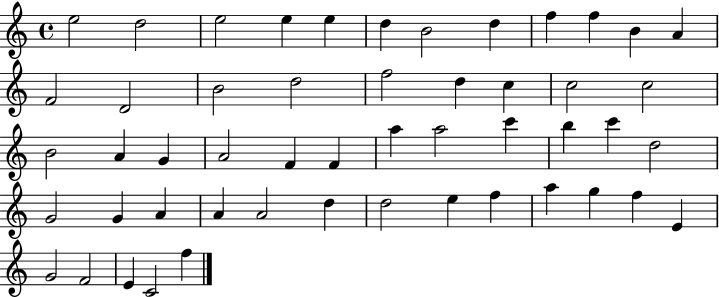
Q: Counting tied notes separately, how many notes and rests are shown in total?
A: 51